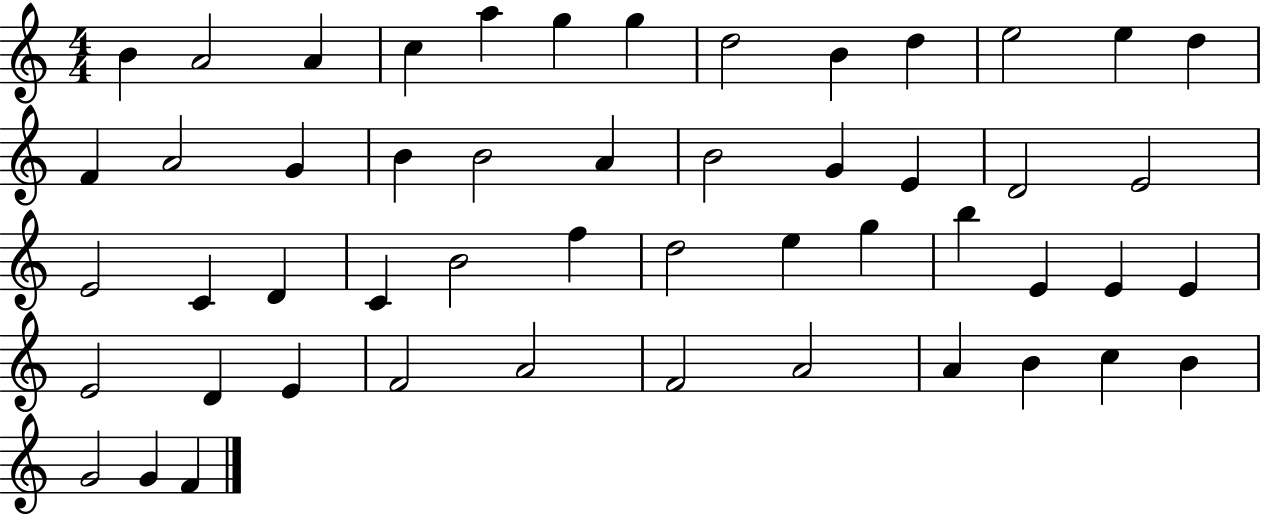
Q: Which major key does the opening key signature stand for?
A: C major